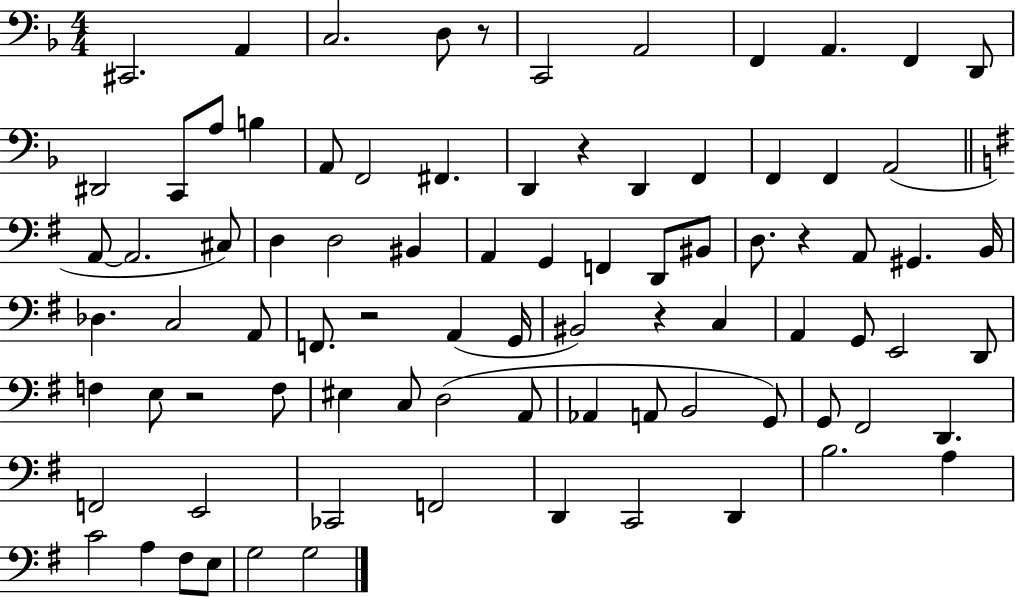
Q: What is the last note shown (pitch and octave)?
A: G3